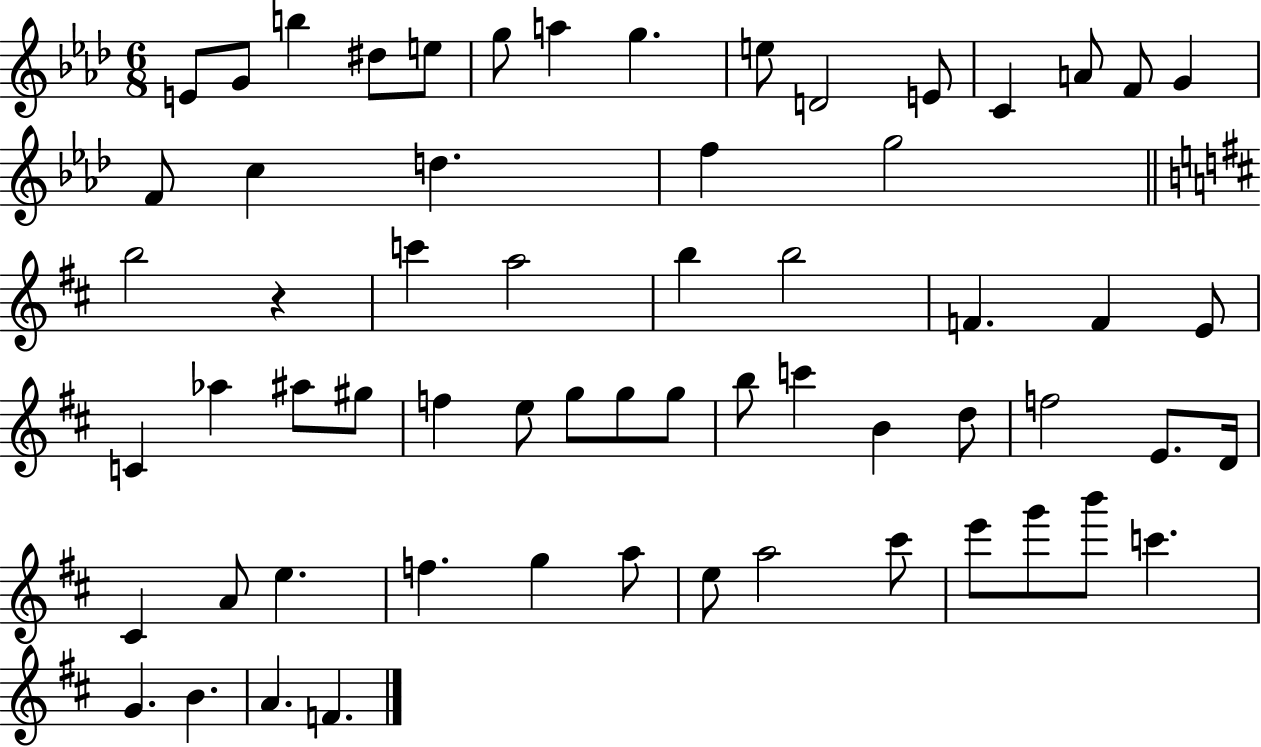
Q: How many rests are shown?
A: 1